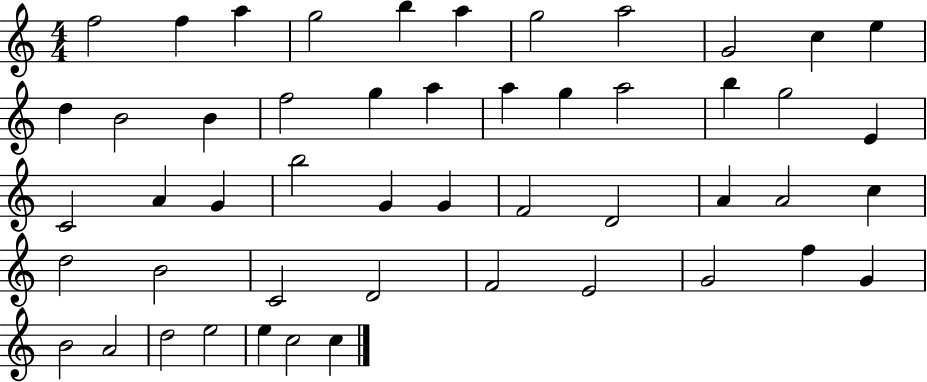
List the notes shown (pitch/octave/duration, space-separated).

F5/h F5/q A5/q G5/h B5/q A5/q G5/h A5/h G4/h C5/q E5/q D5/q B4/h B4/q F5/h G5/q A5/q A5/q G5/q A5/h B5/q G5/h E4/q C4/h A4/q G4/q B5/h G4/q G4/q F4/h D4/h A4/q A4/h C5/q D5/h B4/h C4/h D4/h F4/h E4/h G4/h F5/q G4/q B4/h A4/h D5/h E5/h E5/q C5/h C5/q